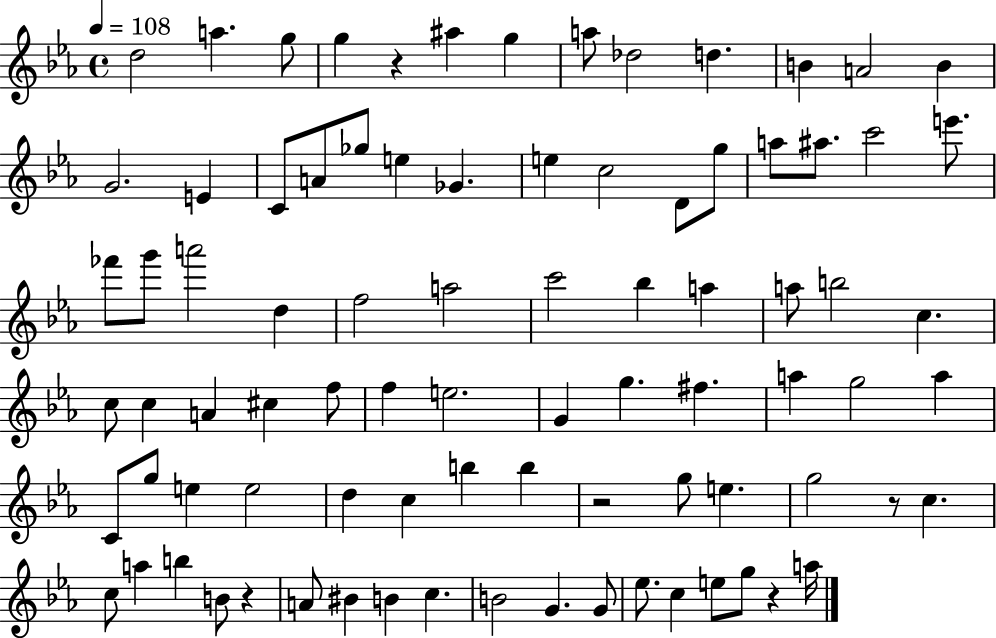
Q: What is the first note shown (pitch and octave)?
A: D5